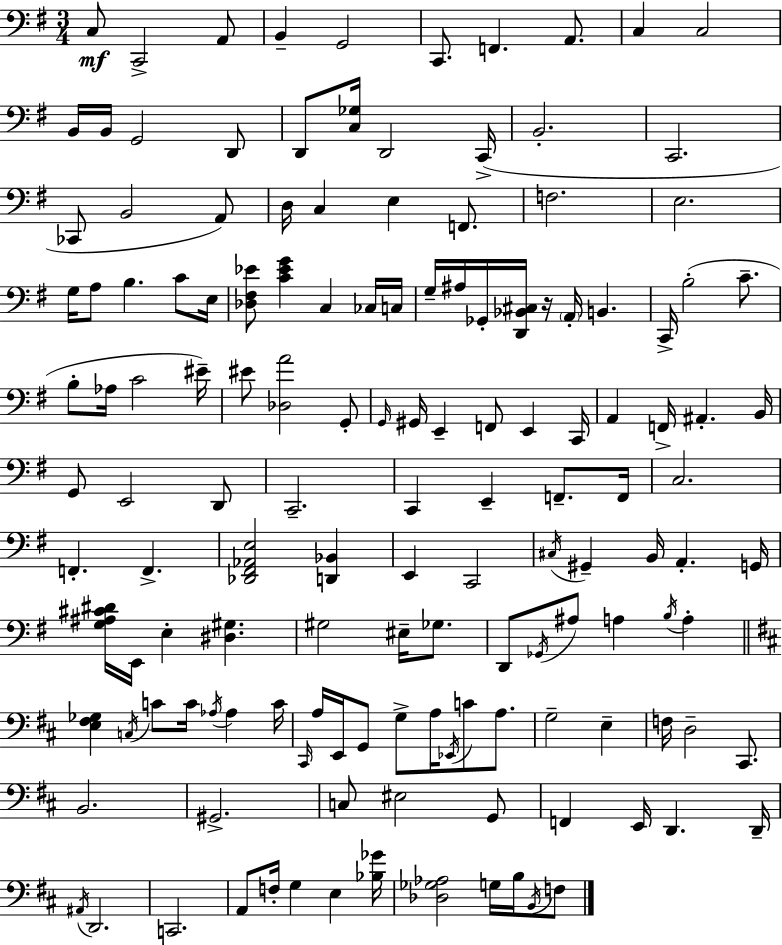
C3/e C2/h A2/e B2/q G2/h C2/e. F2/q. A2/e. C3/q C3/h B2/s B2/s G2/h D2/e D2/e [C3,Gb3]/s D2/h C2/s B2/h. C2/h. Cb2/e B2/h A2/e D3/s C3/q E3/q F2/e. F3/h. E3/h. G3/s A3/e B3/q. C4/e E3/s [Db3,F#3,Eb4]/e [C4,Eb4,G4]/q C3/q Cb3/s C3/s G3/s A#3/s Gb2/s [D2,Bb2,C#3]/s R/s A2/s B2/q. C2/s B3/h C4/e. B3/e Ab3/s C4/h E#4/s E#4/e [Db3,A4]/h G2/e {G2/s} G#2/s E2/q F2/e E2/q C2/s A2/q F2/s A#2/q. B2/s G2/e E2/h D2/e C2/h. C2/q E2/q F2/e. F2/s C3/h. F2/q. F2/q. [Db2,F#2,Ab2,E3]/h [D2,Bb2]/q E2/q C2/h {C#3/s} G#2/q B2/s A2/q. G2/s [G3,A#3,C#4,D#4]/s E2/s E3/q [D#3,G#3]/q. G#3/h E#3/s Gb3/e. D2/e {Gb2/s} A#3/e A3/q {B3/s} A3/q [E3,F#3,Gb3]/q {C3/s} C4/e C4/s {Ab3/s} Ab3/q C4/s {C#2/s} A3/s E2/s G2/e G3/e A3/s {Eb2/s} C4/e A3/e. G3/h E3/q F3/s D3/h C#2/e. B2/h. G#2/h. C3/e E#3/h G2/e F2/q E2/s D2/q. D2/s {A#2/s} D2/h. C2/h. A2/e F3/s G3/q E3/q [Bb3,Gb4]/s [Db3,Gb3,Ab3]/h G3/s B3/s {B2/s} F3/e